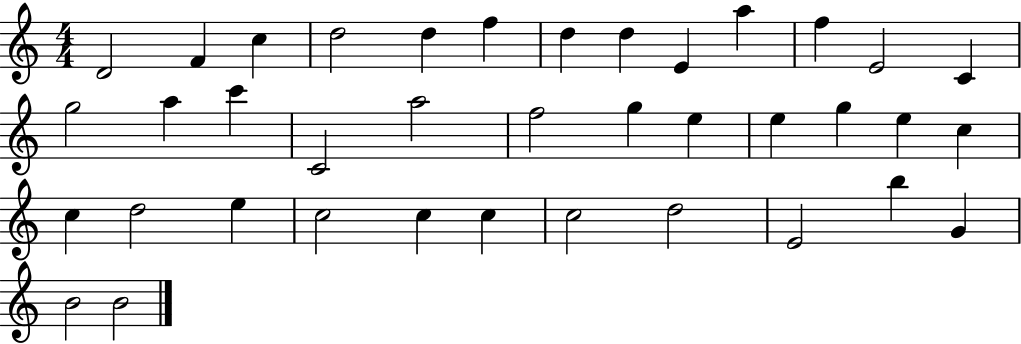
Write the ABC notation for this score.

X:1
T:
M:4/4
L:1/8
K:C
D4 F2 c2 | d4 d2 f2 | d2 d2 E2 a2 | f2 E4 C2 |
g4 a2 c'2 | C4 a4 | f4 g2 e2 | e2 g2 e2 c2 |
c2 d4 e2 | c4 c2 c2 | c4 d4 | E4 b2 G2 |
B4 B4 |]